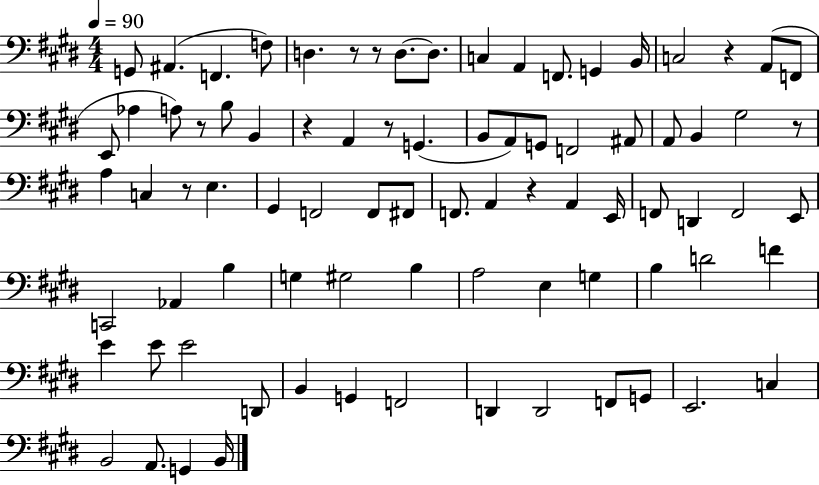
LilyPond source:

{
  \clef bass
  \numericTimeSignature
  \time 4/4
  \key e \major
  \tempo 4 = 90
  g,8 ais,4.( f,4. f8) | d4. r8 r8 d8.~ d8. | c4 a,4 f,8. g,4 b,16 | c2 r4 a,8( f,8 | \break e,8 aes4 a8) r8 b8 b,4 | r4 a,4 r8 g,4.( | b,8 a,8) g,8 f,2 ais,8 | a,8 b,4 gis2 r8 | \break a4 c4 r8 e4. | gis,4 f,2 f,8 fis,8 | f,8. a,4 r4 a,4 e,16 | f,8 d,4 f,2 e,8 | \break c,2 aes,4 b4 | g4 gis2 b4 | a2 e4 g4 | b4 d'2 f'4 | \break e'4 e'8 e'2 d,8 | b,4 g,4 f,2 | d,4 d,2 f,8 g,8 | e,2. c4 | \break b,2 a,8. g,4 b,16 | \bar "|."
}